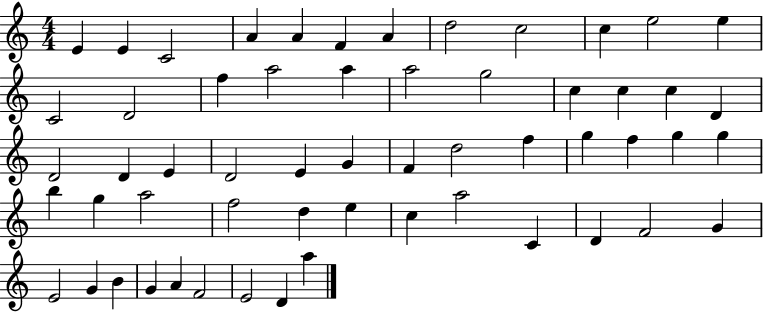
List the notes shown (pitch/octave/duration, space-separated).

E4/q E4/q C4/h A4/q A4/q F4/q A4/q D5/h C5/h C5/q E5/h E5/q C4/h D4/h F5/q A5/h A5/q A5/h G5/h C5/q C5/q C5/q D4/q D4/h D4/q E4/q D4/h E4/q G4/q F4/q D5/h F5/q G5/q F5/q G5/q G5/q B5/q G5/q A5/h F5/h D5/q E5/q C5/q A5/h C4/q D4/q F4/h G4/q E4/h G4/q B4/q G4/q A4/q F4/h E4/h D4/q A5/q